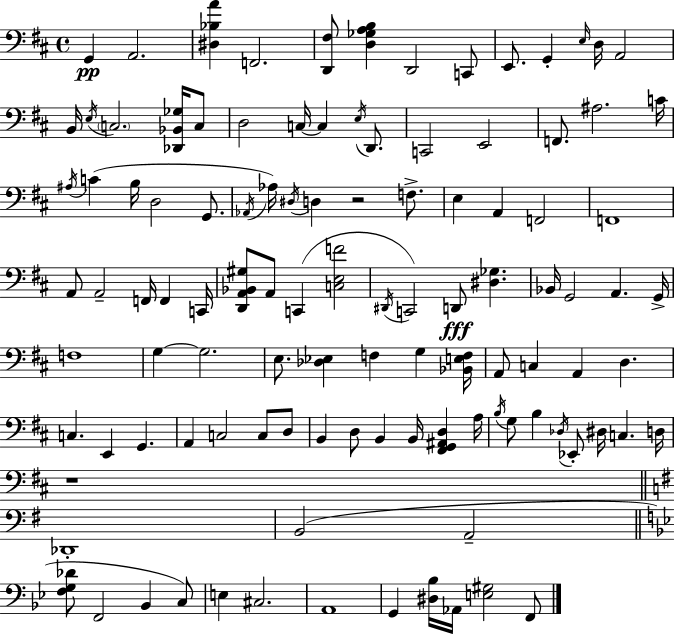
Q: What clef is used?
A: bass